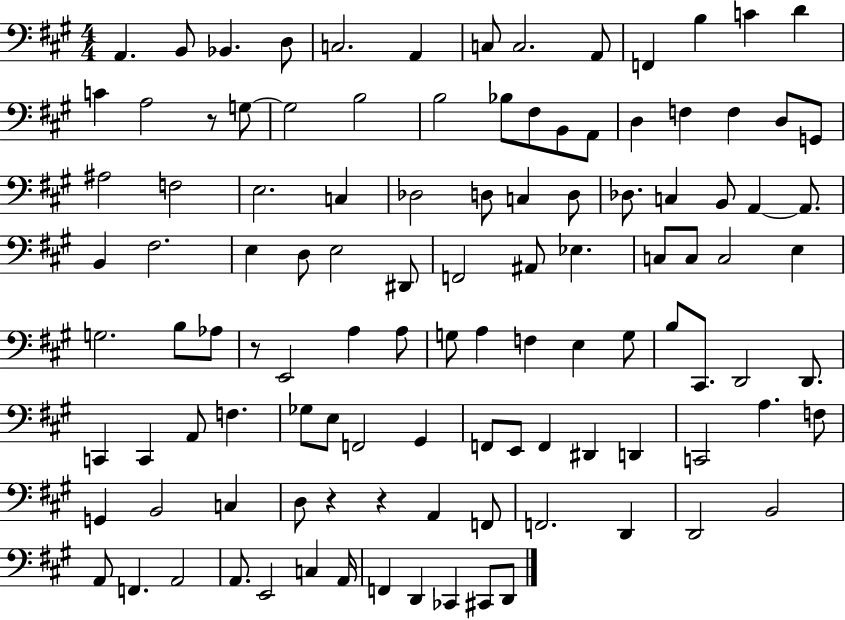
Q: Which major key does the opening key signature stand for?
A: A major